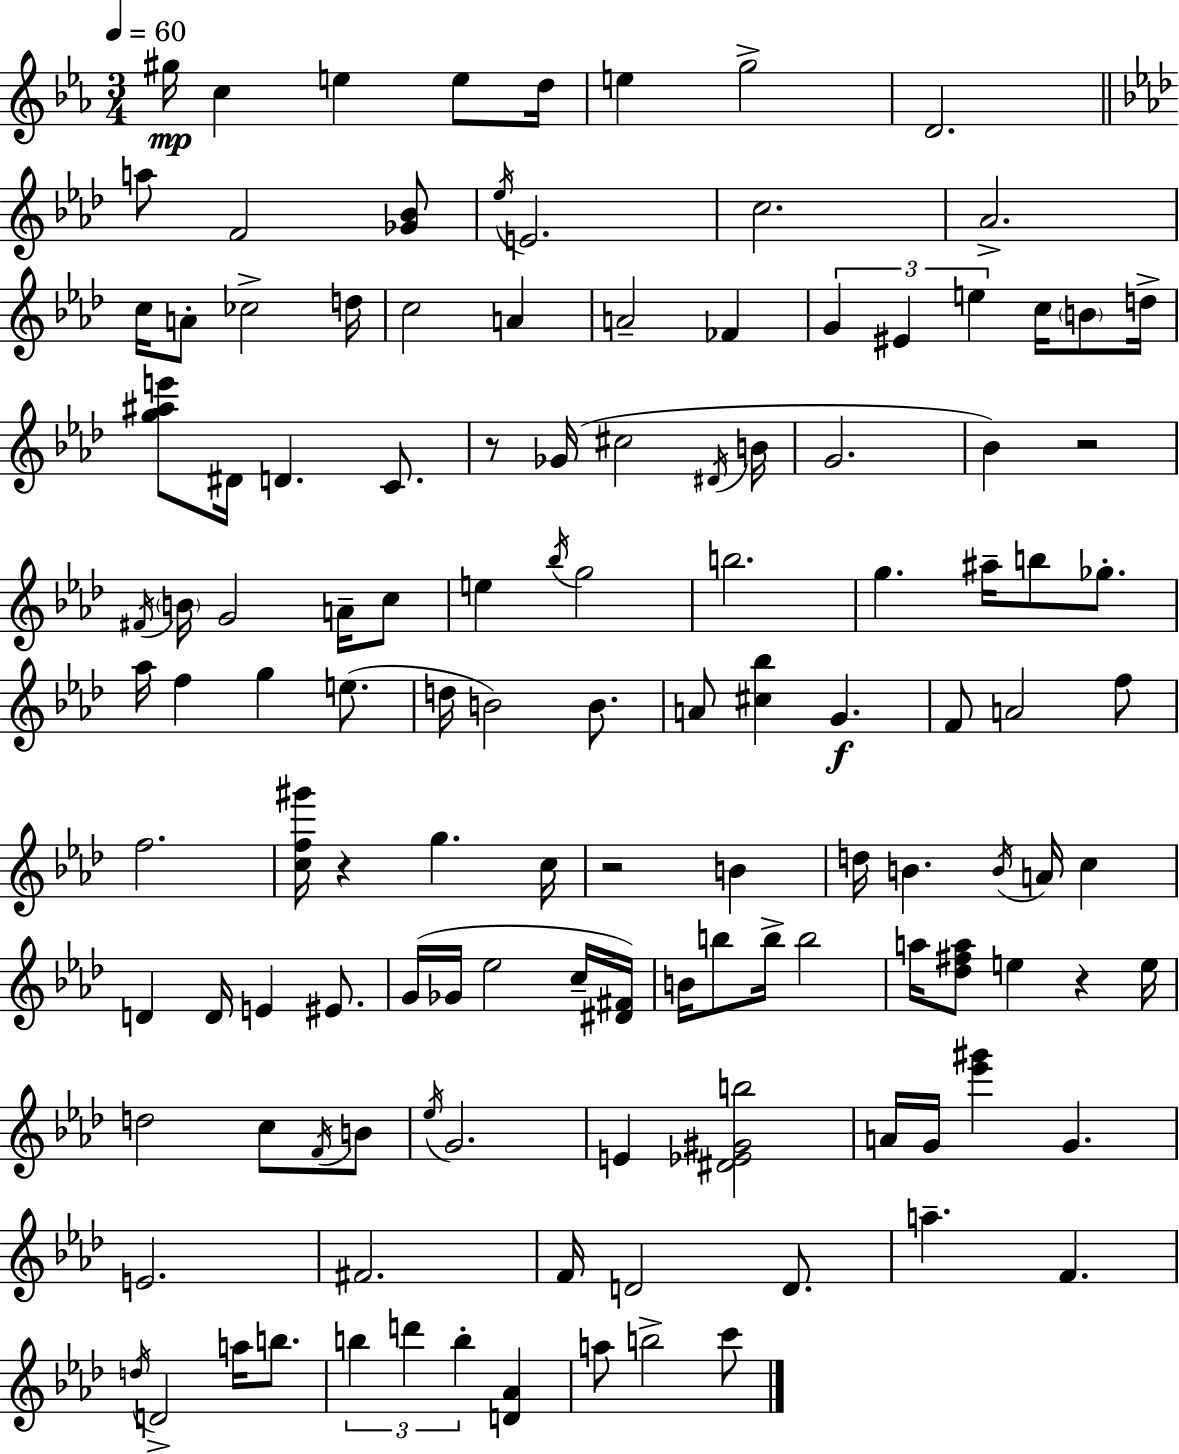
X:1
T:
M:3/4
L:1/8
Q:1/4=60
K:Cm
!mp!^g/2 c2 =e2 =e d/2 | =e2 !accent!g4 | D6 ||
K:Ab
=a F4 [_GB] | {/e/2} =E6 | c6 | !accent!A6 |
c/2 .=A !accent!_c4 =d/2 | c4 =A2 | !tenuto!=A4 _F2 | (3G2 ^E2 =e2 c/2 =B !accent!=d/2 |
[g^a=e'] ^D/2 =D3 C3/2 | z (_G/2 ^c4 {/^D/2} =B/2 | G6 | B2) z4 |
{/^F/2} =B/2 G4 !tenuto!=A/2 c | =e2 {/b/2} g4 | =b6 | g3 !tenuto!^a/2 =b ._g3/2 |
a/2 f2 g2 (=e3/2 | =d/2 =B4) =B3/2 | =A [^cb]2 !f!G3 | F =A4 f |
f6 | [cf^g']/2 z2 =g3 c/2 | z4 =B2 | =d/2 =B3 {/=B/2} =A/2 c2 |
=D2 =D/2 =E2 ^E3/2 | (G/2 _G/2 e4 !tenuto!c/2 [^D^F]/2) | =B/2 =b !accent!=b/2 =b4 | =a/2 [d^f=a] =e2 z2 =e/2 |
=d4 c {/F/2} =B | {/e/2} G6 | =E2 [^D_E^G=b]4 | =A/2 G/2 [e'^g']2 =G3 |
=E6 | ^F6 | F/2 =D4 =D3/2 | !tenuto!=a3 F3 |
{/=d/2} !accent!=D4 =a/2 =b3/2 | (3=b2 =d'2 .=b2 [=DA]2 | =a !accent!=b4 c' |]